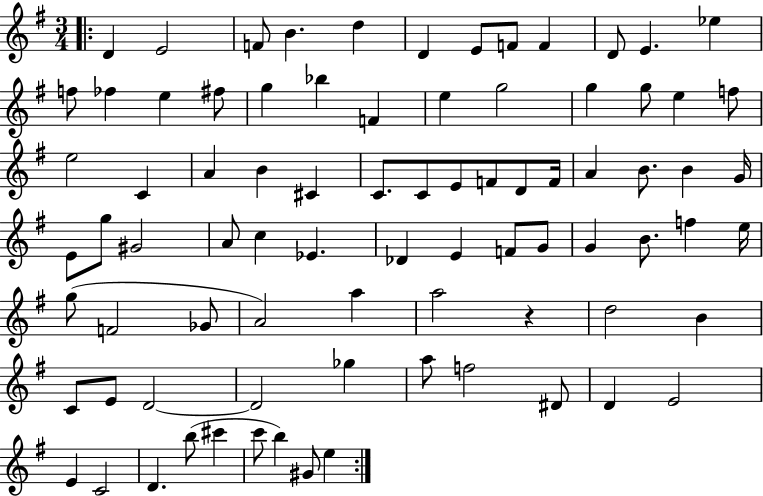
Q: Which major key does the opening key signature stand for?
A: G major